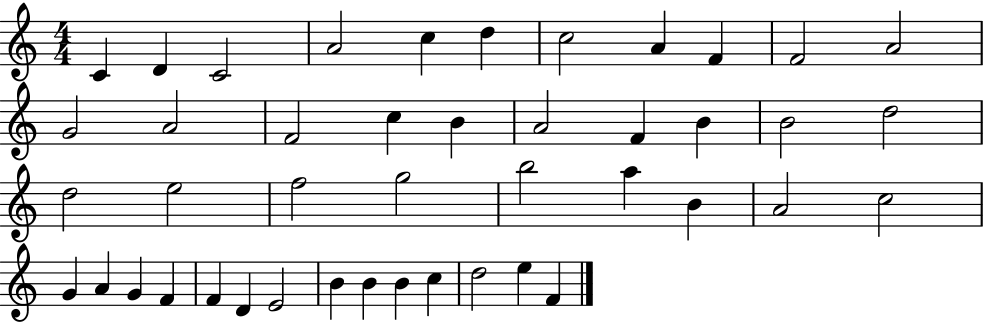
{
  \clef treble
  \numericTimeSignature
  \time 4/4
  \key c \major
  c'4 d'4 c'2 | a'2 c''4 d''4 | c''2 a'4 f'4 | f'2 a'2 | \break g'2 a'2 | f'2 c''4 b'4 | a'2 f'4 b'4 | b'2 d''2 | \break d''2 e''2 | f''2 g''2 | b''2 a''4 b'4 | a'2 c''2 | \break g'4 a'4 g'4 f'4 | f'4 d'4 e'2 | b'4 b'4 b'4 c''4 | d''2 e''4 f'4 | \break \bar "|."
}